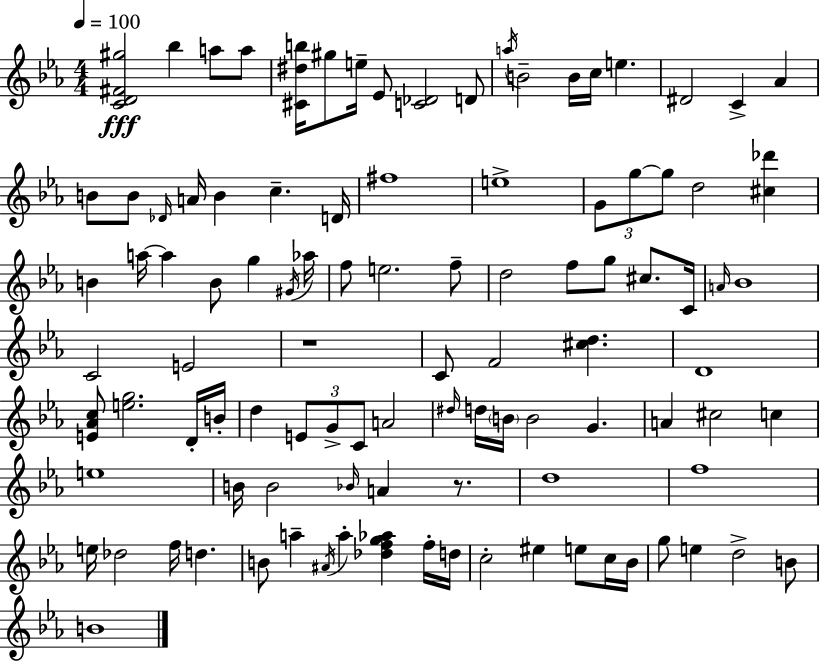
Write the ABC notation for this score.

X:1
T:
M:4/4
L:1/8
Q:1/4=100
K:Cm
!fff![CD^F^g]4 b2 =a =a | [^C^d=b]/2 ^g !tenuto!=e/2 _E [=C_D]4 =D | {/=a/2} !tenuto!=B4 =B/2 c/2 =e3 | ^D4 !accent!C2 A2 |
=B =B {_D/2} =A/2 =B2 !tenuto!c3 =D/2 | ^f8 | !accent!=e8 | (3G g- g d4 [^c_d']2 |
=B2 =a/2- =a2 =B g2 {/^G/2} _a/2 | f =e6 !tenuto!f | d4 f g ^c3/2 =C/2 | {=A/2} B8 |
C4 =E4 | z8 | C F4 [^cd]3 | D8 |
[=EAc] [=eg]6 .D/2 .=B/2 | d2 (3=E !accent!G C =A4 | {^d/2} =d/2 =B/2 =B4 G3 | =A2 ^c4 =c2 |
=e8 | =B/2 =B4 {_B/2} =A2 z3/2 | d8 | f8 |
=e/2 _d4 f/2 =d3 | =B !tenuto!=a2 {/^A/2} .=a2 [_dfg_a]2 .f/2 =d/2 | .c4 ^e2 =e c/2 B/2 | g =e2 !accent!d4 =B |
=B8 |]